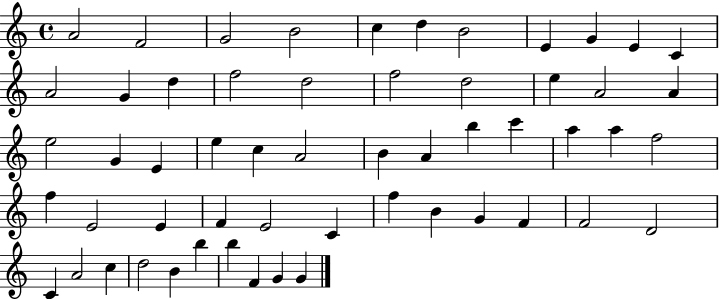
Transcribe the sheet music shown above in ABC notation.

X:1
T:
M:C
L:1/8
K:C
A4 F4 | G4 B4 | c2 d2 B4 | E2 G2 E2 C2 |
A4 G2 d2 | f4 d4 | f4 d4 | e2 A4 A2 |
e4 G2 E2 | e2 c2 A4 | B2 A2 b2 c'2 | a2 a2 f4 |
f2 E4 E2 | F2 E4 C2 | f2 B2 G2 F2 | F4 D4 |
C2 A4 c2 | d4 B2 b2 | b2 F2 G2 G2 |]